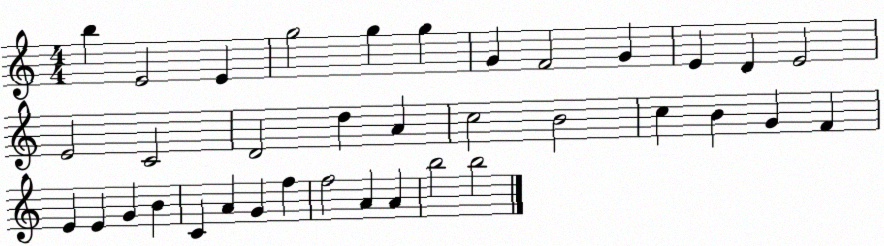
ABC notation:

X:1
T:
M:4/4
L:1/8
K:C
b2 E4 E2 | g4 g2 g2 | G2 F4 G2 | E2 D2 E4 |
E4 C4 | D4 d2 A2 | c4 B4 | c2 B2 G2 F2 |
E2 E2 G2 B2 | C2 A2 G2 f2 | f4 A2 A2 | b4 b4 |]